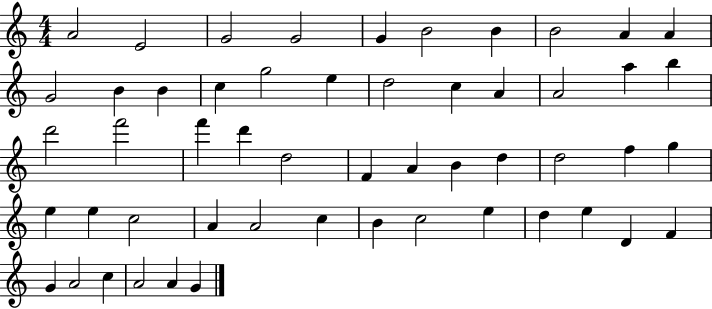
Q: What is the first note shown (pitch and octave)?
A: A4